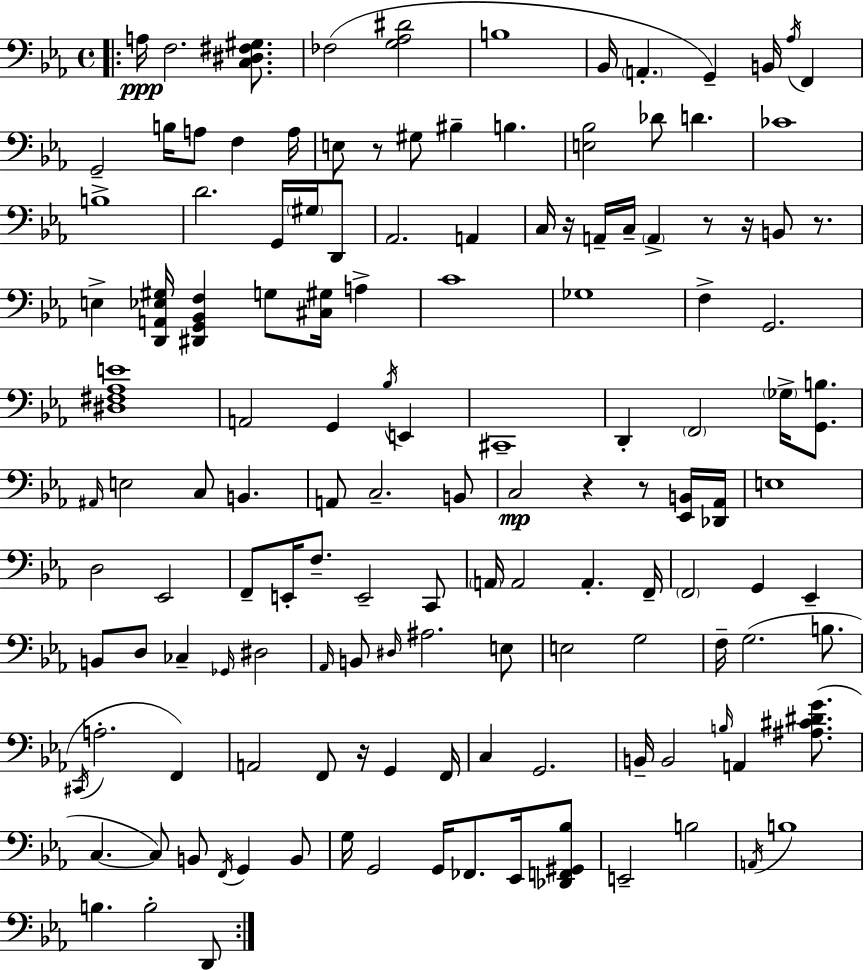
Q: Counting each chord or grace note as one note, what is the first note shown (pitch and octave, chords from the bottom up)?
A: A3